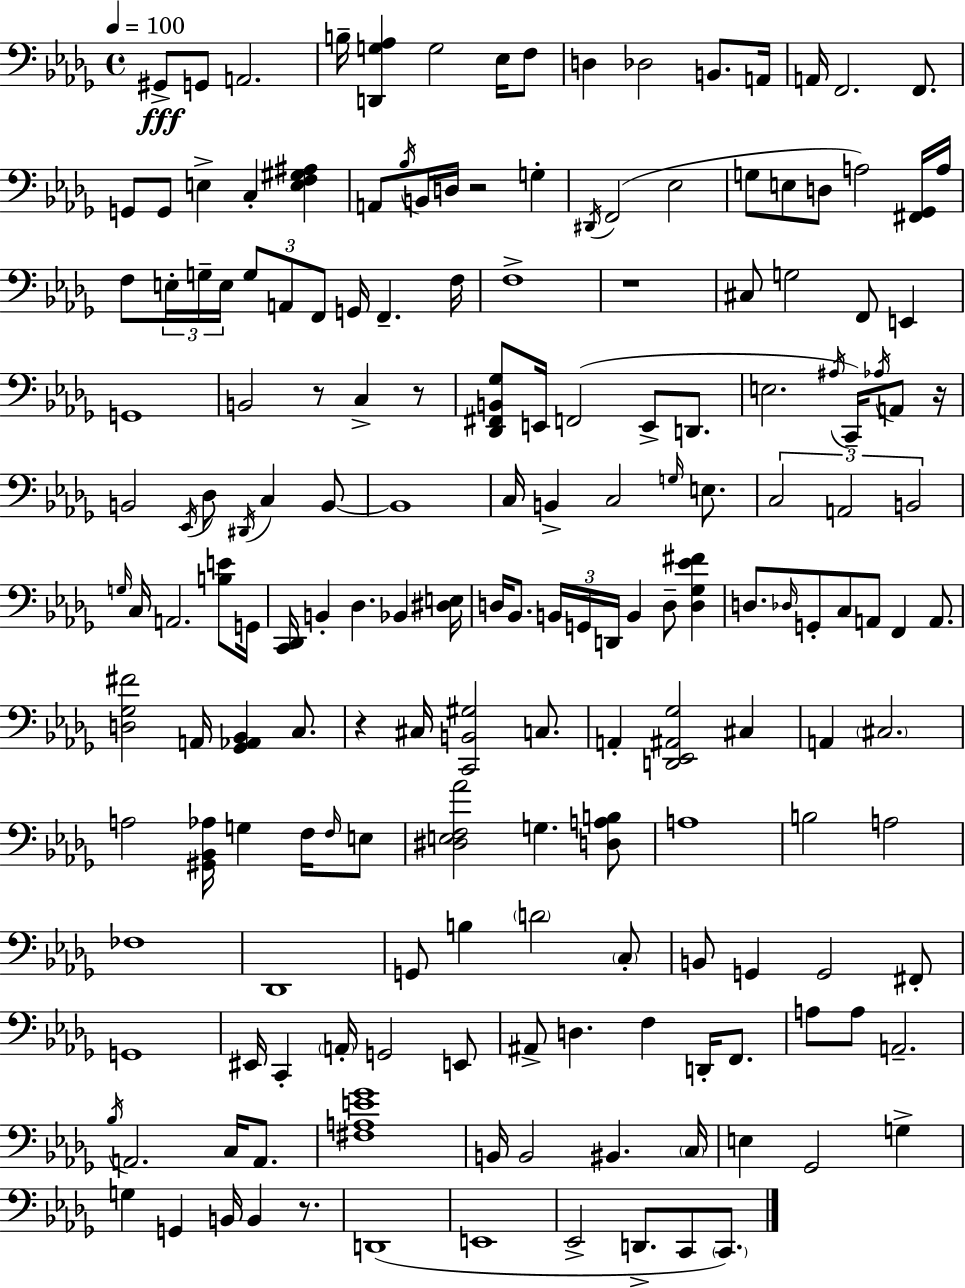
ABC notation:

X:1
T:
M:C
L:1/8
Q:1/4=100
K:Bbm clef=bass
!fff!!accent!^G,, =G,, =A,,6 | !tenuto!=B,/2 [=D,,=G,A,]2 =G,4 E,/2 F, | =D,2 _D,4 =B,,3/2 =A,,/2 | =A,,/2 F,,6 F,,3/2 |
=G,, =G,, !accent!=E,2 .C,2 [=E,F,^G,^A,]2 | =A,, {/B,/2} =B,,/2 =D,/2 z4 .=G,2 | {/^D,,/2} (F,,4 E,4 | =G, =E, =D, =A,4) [^F,,_G,,]/2 =A,/2 |
F, (3.=E,/2 !tenuto!=G,/2 =E,/2 (3=G, =A,, F,, =G,,/2 !tenuto!F,,3 F,/2 | !accent!F,8 | z8 | ^C, =G,4 F,, =E,,2 |
=G,,8 | =B,,4 z !accent!C,2 z | [D,,^F,,=B,,G,] =E,,/2 (=F,,4 !accent!=E,, =D,,3/2 | =E,6 {/^A,/2} !tenuto!C,,/2) {/_A,/2} =A,, z/2 |
=B,,4 {/E,,/2} D, {/^D,,/2} C,2 =B,,- | =B,,8 | C,/2 !accent!=B,,2 C,4 {=G,/2} =E,3/2 | (3C,4 =A,,4 =B,,4 |
{=G,/2} C,/2 =A,,6 [=B,=E] =G,,/2 | [C,,D,,]/2 .=B,,2 D,3 _B,,2 [^D,=E,]/2 | =D,/2 B,,3/2 (3=B,,/2 =G,,/2 =D,,/2 =B,,2 !tenuto!=D, [=D,_G,E^F]2 | =D,3/2 {_D,/2} .=G,, C, =A,, F,,2 =A,,3/2 |
[=D,G,^F]4 =A,,/2 [G,,_A,,B,,]2 C,3/2 | z2 ^C,/2 [=C,,=B,,^G,]4 =C,3/2 | .=A,,2 [=D,,E,,^A,,G,]4 ^C,2 | =A,,2 ^C,6 |
=A,4 [^G,,B,,_A,]/2 =G,2 F,/2 {F,/2} =E, | [^D,=E,F,A]4 =G,3 [=D,=A,=B,] | =A,8 | =B,4 =A,4 |
_F,8 | D,,8 | =G,, =B,2 =D4 .C, | =B,, =G,,2 =G,,4 .^F,, |
=G,,8 | ^E,,/2 .C,,2 .=A,,/2 =G,,4 =E,, | !accent!^A,, =D,3 F,2 .=D,,/2 F,,3/2 | =A, =A, !tenuto!=A,,6 |
{/B,/2} =A,,6 C,/2 =A,,3/2 | [^F,=A,=EG]8 | =B,,/2 =B,,4 ^B,,3 C,/2 | =E,2 G,,4 !accent!=G,2 |
=G,2 =G,,2 =B,,/2 =B,,2 z3/2 | (=D,,8 | =E,,8 | !accent!E,,4 !accent!=D,,3/2 C,, C,,3/2) |]